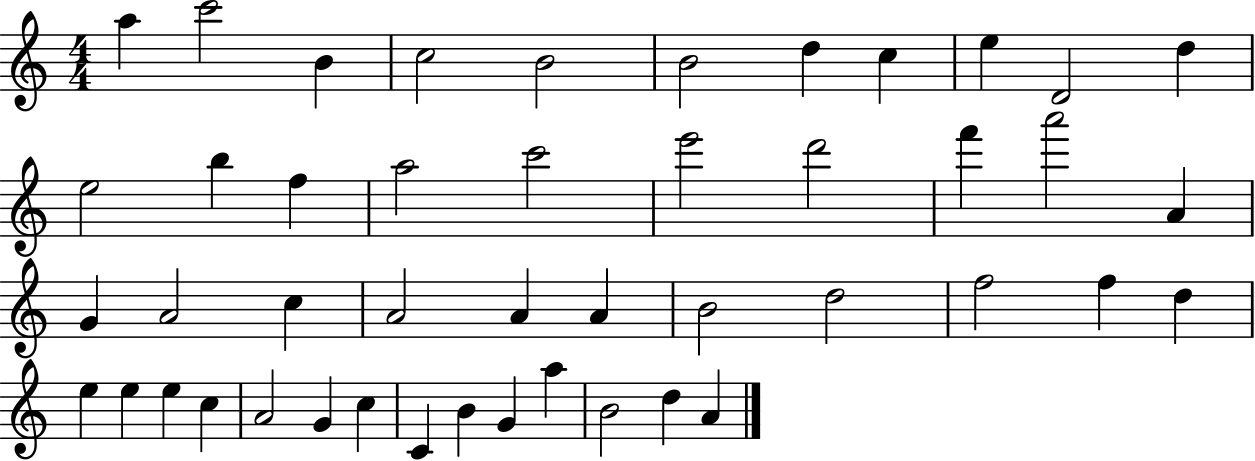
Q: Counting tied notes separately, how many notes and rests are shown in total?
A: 46